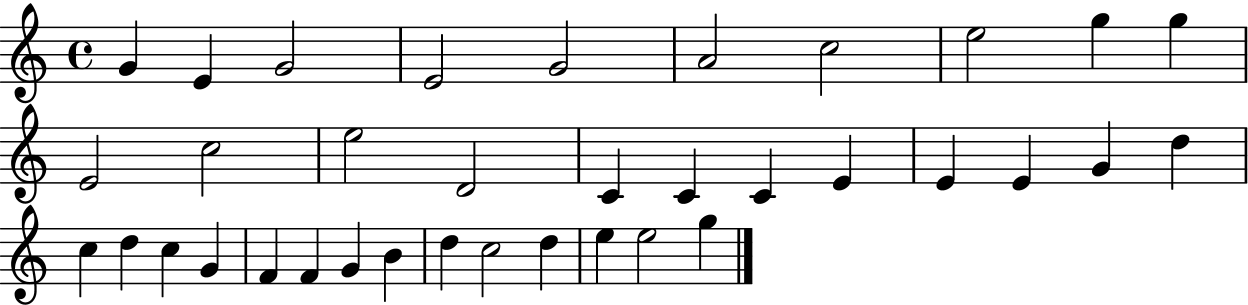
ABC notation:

X:1
T:
M:C
L:1/8
K:C
G2 E2 G4 | E4 G4 | A4 c4 | e4 g2 g2 |
E4 c4 | e4 D4 | C2 C2 C2 E2 | E2 E2 G2 d2 |
c2 d2 c2 G2 | F2 F2 G2 B2 | d2 c4 d2 | e2 e4 g2 |]